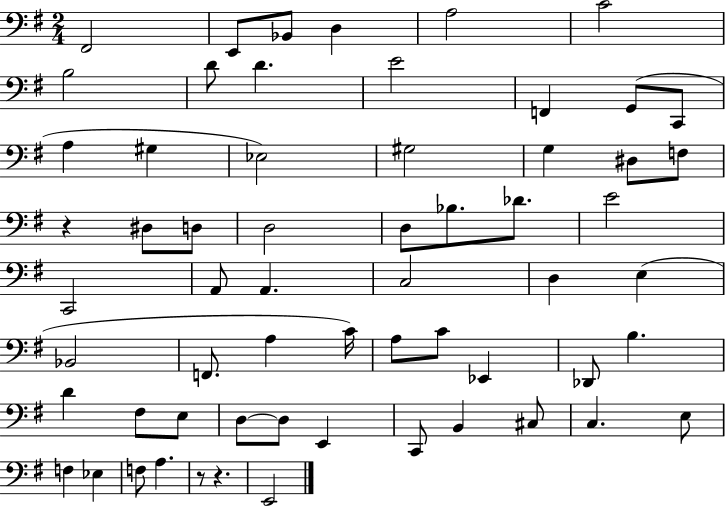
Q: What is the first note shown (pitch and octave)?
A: F#2